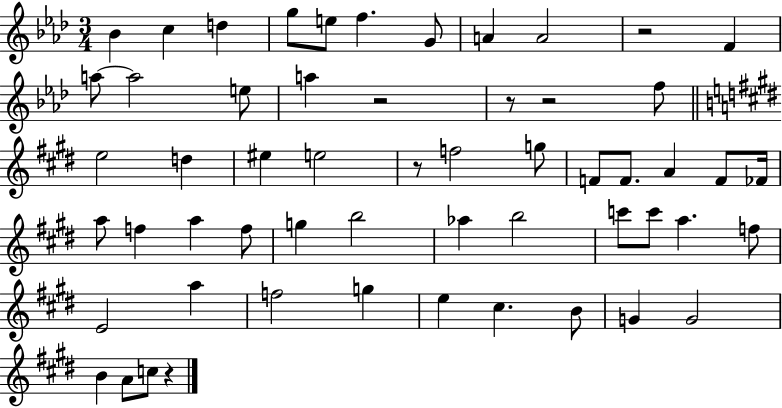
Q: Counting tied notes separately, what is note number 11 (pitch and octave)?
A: A5